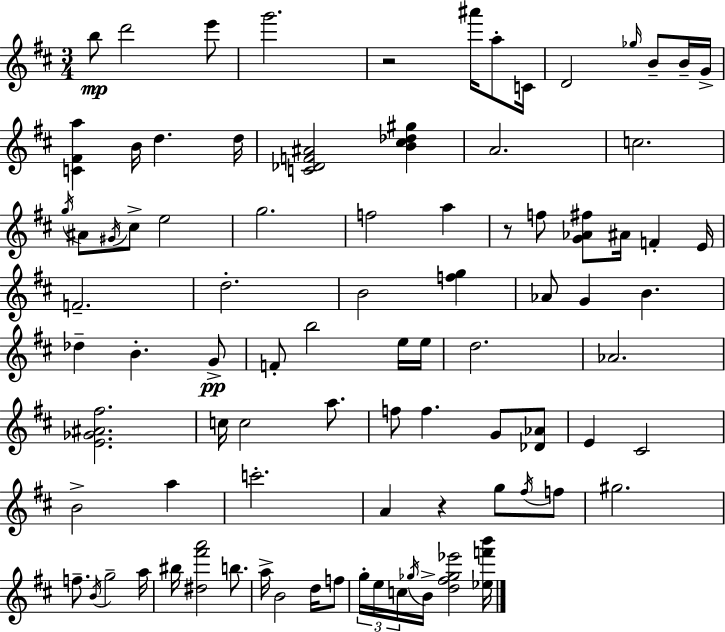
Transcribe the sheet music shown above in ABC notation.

X:1
T:
M:3/4
L:1/8
K:D
!mp!b d'4 e' | g'6 | z4 ^a'/2 .=a =C/2 | D4 {_g/2} !tenuto!B !tenuto!B/2 !accent!=G/2 |
[=CFa]2 B/2 d3 d/2 | [=C_D=F^A]4 [B^c_d^g]2 | A6 | =c6 |
{/g/2} ^A {/^G/2} !accent!c e4 | g6 | =f4 a2 | z =f [G_A^f] ^A/2 .=F2 E/2 |
!tenuto!=F6 | .d6 | B4 [=fg]2 | _A G2 B3 |
!tenuto!_d2 .B3 !pp!!accent!G | .=F b4 e/2 e/2 | d6 | _A6 |
[E_G^Af]6 | =c/2 =c4 a3/2 | =f =f3 G [_D_A] | E2 C4 |
!accent!B4 a2 | .=c'6 | A2 z2 g {/f/2} =f | ^g6 |
!tenuto!=f3/2 {/B/2} !tenuto!g4 a/2 | ^b/2 [^df'a']4 =b3/2 | !accent!a/2 B4 d/2 =f | (3.g/2 e/2 =c/2 {/_g/2} !accent!B/2 [df_g_e']4 [_e=f'b']/2 |]